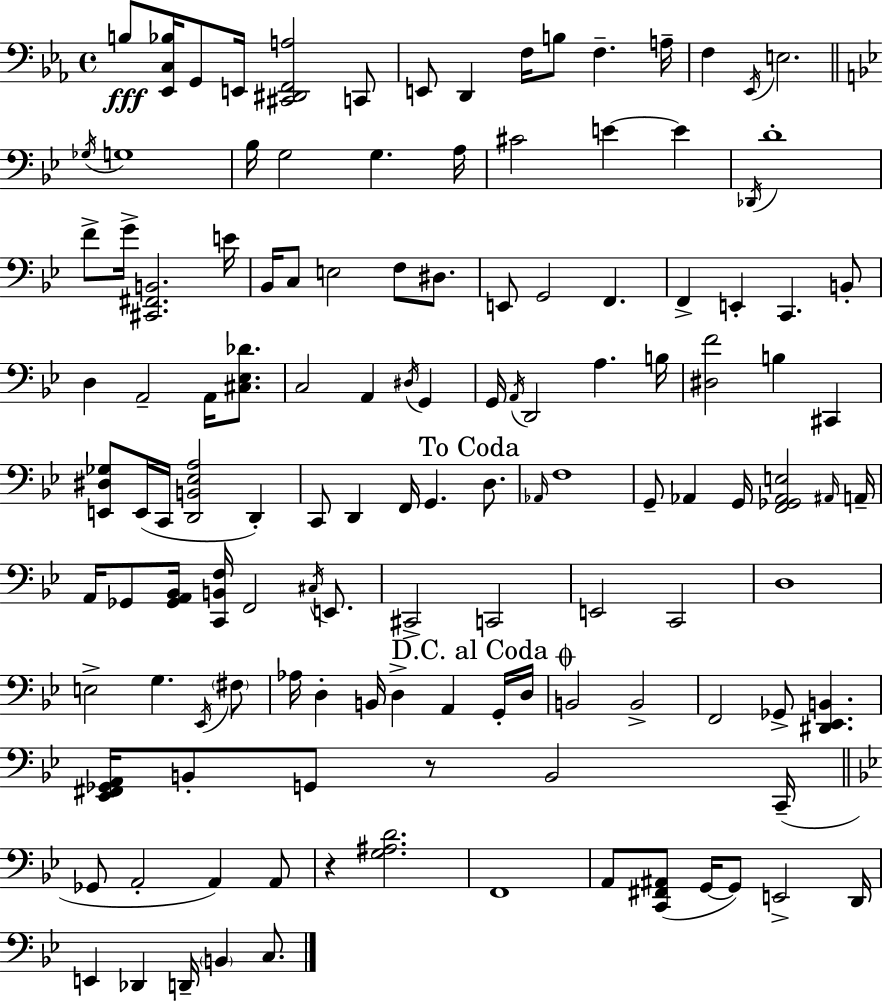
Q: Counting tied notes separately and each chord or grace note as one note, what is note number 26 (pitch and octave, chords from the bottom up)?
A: D4